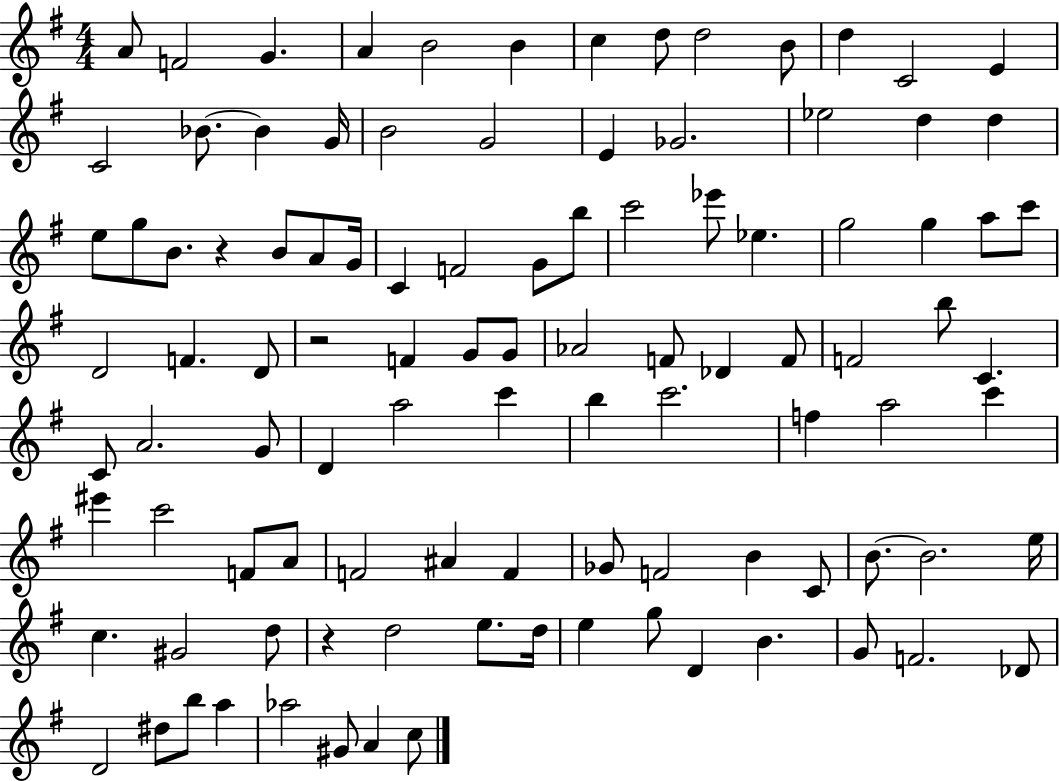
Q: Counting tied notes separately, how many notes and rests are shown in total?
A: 103